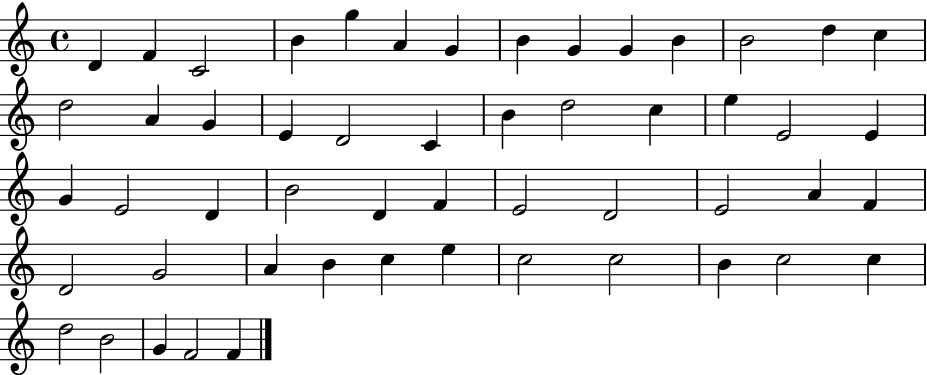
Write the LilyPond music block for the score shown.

{
  \clef treble
  \time 4/4
  \defaultTimeSignature
  \key c \major
  d'4 f'4 c'2 | b'4 g''4 a'4 g'4 | b'4 g'4 g'4 b'4 | b'2 d''4 c''4 | \break d''2 a'4 g'4 | e'4 d'2 c'4 | b'4 d''2 c''4 | e''4 e'2 e'4 | \break g'4 e'2 d'4 | b'2 d'4 f'4 | e'2 d'2 | e'2 a'4 f'4 | \break d'2 g'2 | a'4 b'4 c''4 e''4 | c''2 c''2 | b'4 c''2 c''4 | \break d''2 b'2 | g'4 f'2 f'4 | \bar "|."
}